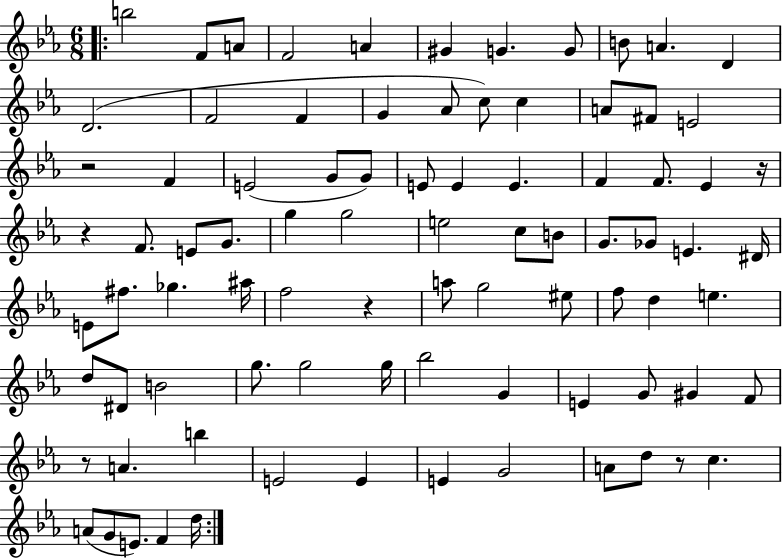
X:1
T:
M:6/8
L:1/8
K:Eb
|: =b4 F =A | F4 =A2 | ^G2 =G3 =G | =B =A3 D2 |
(D6 | F4 F2 | G2 A c) c2 | =A ^F =E4 |
z4 F2 | (=E4 G G) | =E =E2 =E3 | F2 F3/2 E2 z/2 |
z2 F3/2 =E G3/2 | g2 g4 | =e4 c =B | G3/2 _G =E3 ^D/2 |
=E ^f3/2 _g3 ^a/2 | f4 z2 | =a g4 ^e | f d2 =e3 |
d ^D =B4 | g3/2 g4 g/2 | b4 G2 | =E2 G ^G2 F |
z =A3 =b2 | =E4 =E2 | =E2 G4 | =A d z c3 |
(=A G =E3/2) F2 d/2 :|